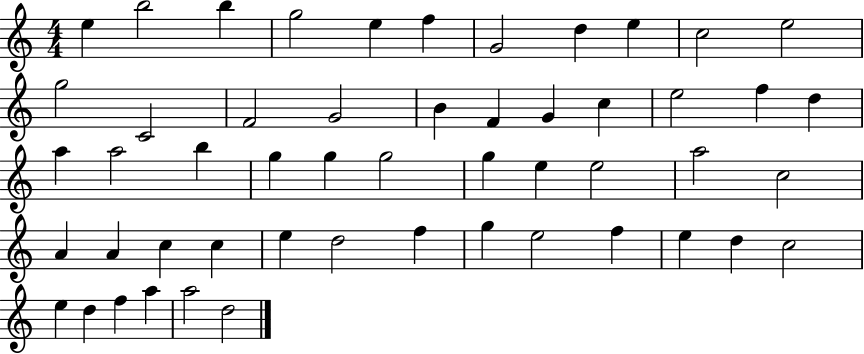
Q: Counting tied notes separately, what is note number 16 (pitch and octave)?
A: B4